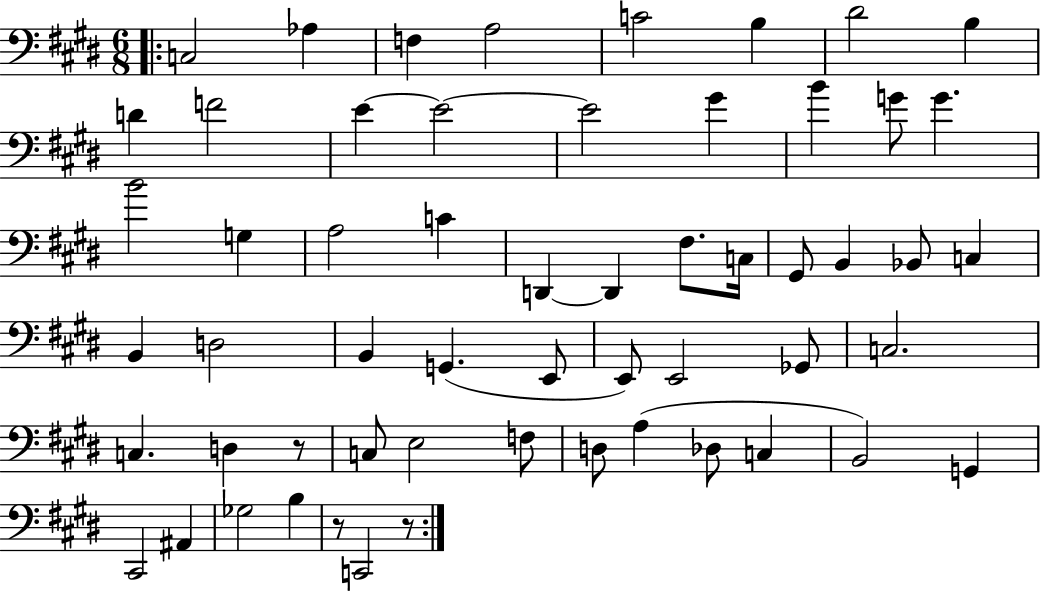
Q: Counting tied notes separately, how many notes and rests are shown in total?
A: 57